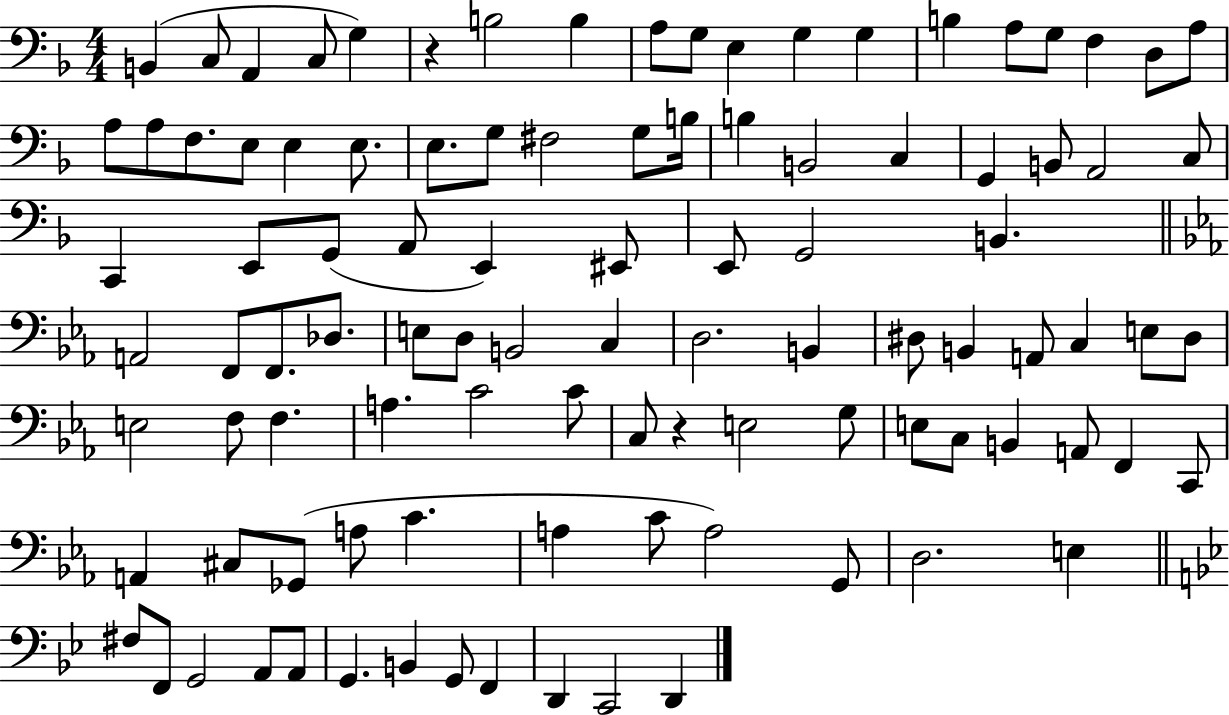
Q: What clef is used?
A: bass